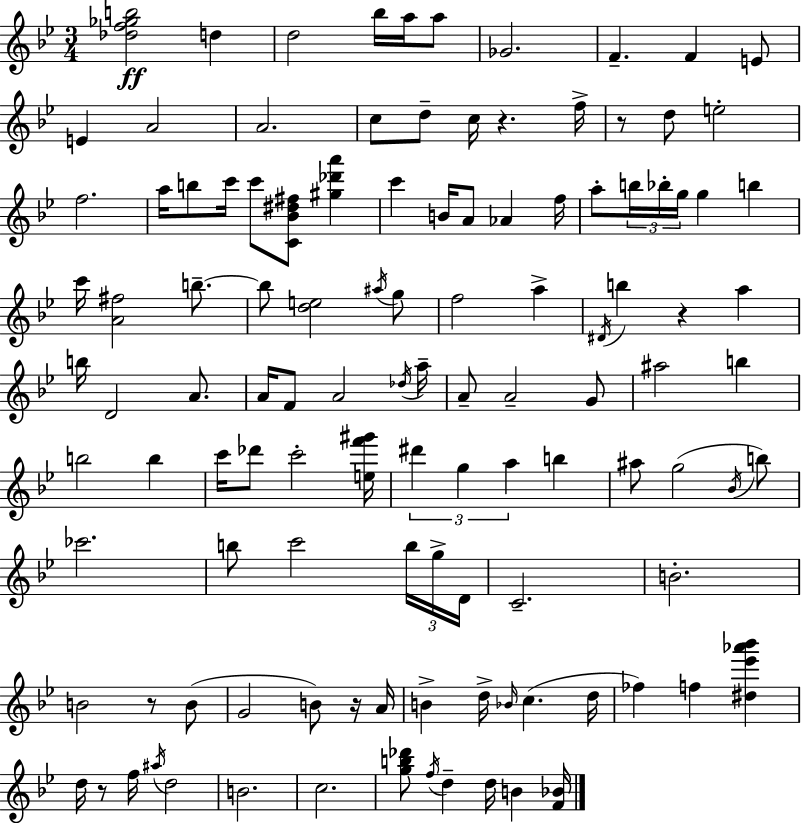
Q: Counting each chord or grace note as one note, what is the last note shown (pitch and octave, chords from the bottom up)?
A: [F4,Bb4]